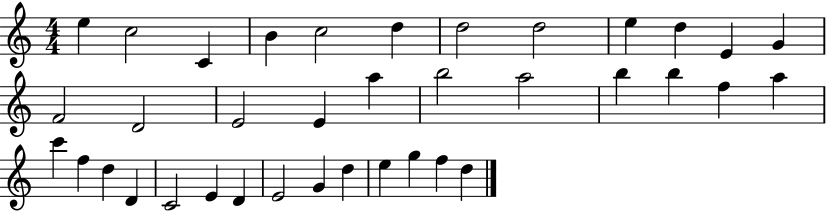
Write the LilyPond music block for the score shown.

{
  \clef treble
  \numericTimeSignature
  \time 4/4
  \key c \major
  e''4 c''2 c'4 | b'4 c''2 d''4 | d''2 d''2 | e''4 d''4 e'4 g'4 | \break f'2 d'2 | e'2 e'4 a''4 | b''2 a''2 | b''4 b''4 f''4 a''4 | \break c'''4 f''4 d''4 d'4 | c'2 e'4 d'4 | e'2 g'4 d''4 | e''4 g''4 f''4 d''4 | \break \bar "|."
}